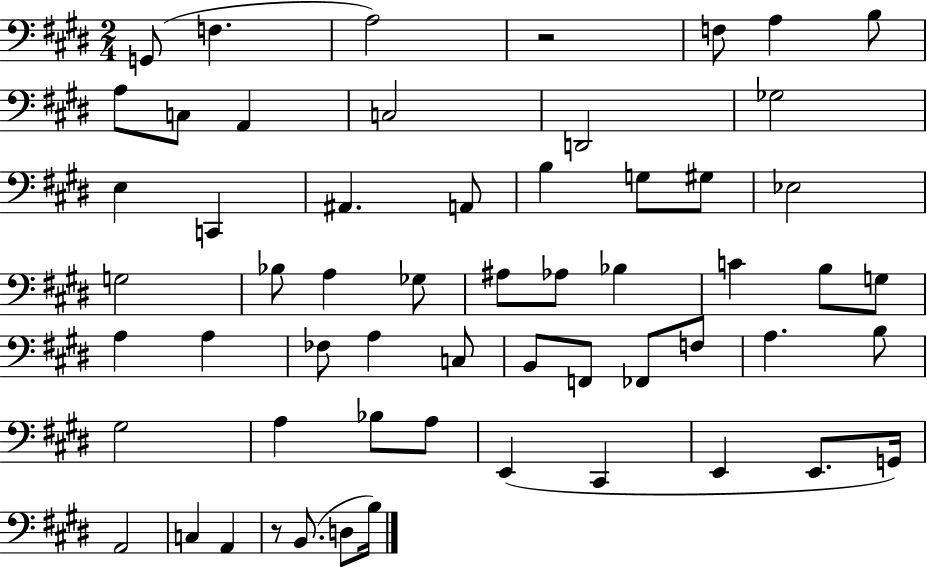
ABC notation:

X:1
T:
M:2/4
L:1/8
K:E clef=bass
(=G,, =F,3 | A,4) | z4 | =F, A,2 B, |
A, =C, A,,2 | =C,4 | =D,,4 | _G,4 |
E,2 =C,,2 | ^A,,3 =A,, | B,2 =G, ^G, | _E,4 |
=G,4 | _B, A,2 _G, | ^A, _A, _B,2 | =C2 B, =G, |
A,2 A,2 | _F, A,2 =C, | B,, =F,, _F,, =F, | A,3 B, |
G,4 | A,2 _B, A, | (E,,2 C,,2 | E,,2 E,,3/2 =G,,/2) |
A,,4 | =C,2 A,,2 | z (B,,3/2 =D, B,/2) |]